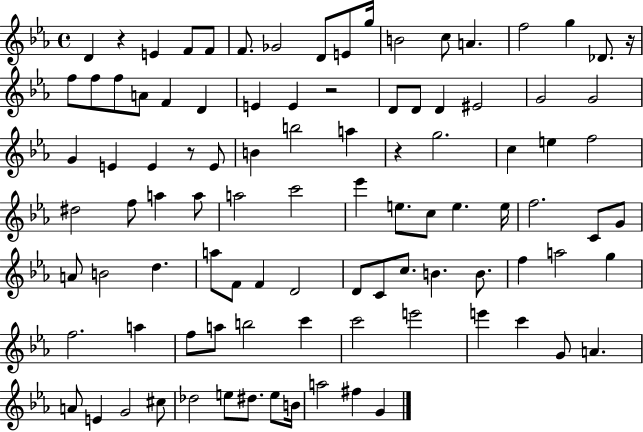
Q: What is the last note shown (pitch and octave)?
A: G4